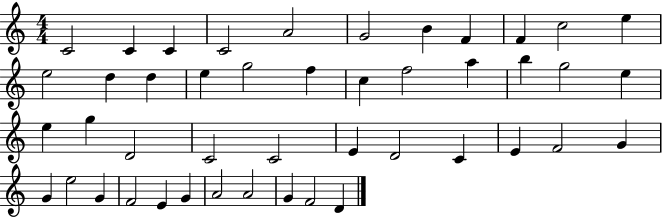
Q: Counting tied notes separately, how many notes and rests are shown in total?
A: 45